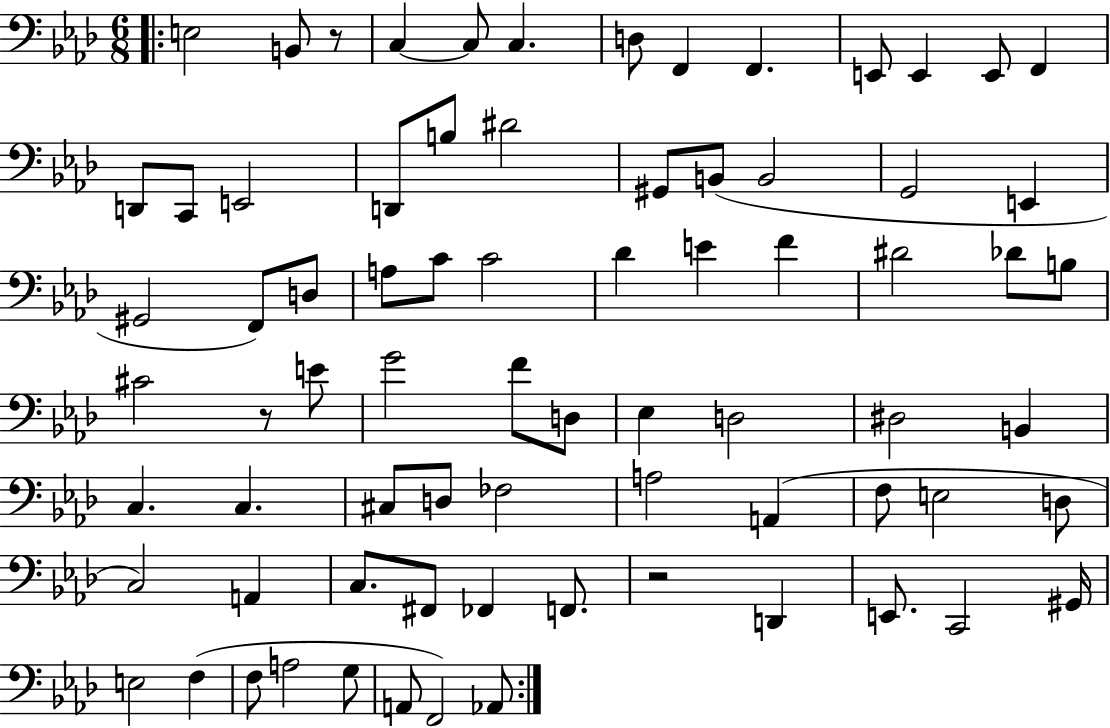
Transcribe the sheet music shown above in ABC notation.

X:1
T:
M:6/8
L:1/8
K:Ab clef=bass
|: =E,4 =B,, z | C,2- C, C,3 | =D, F,,2 F,,3 | =E,, =E,,2 =E,, F,,2 |
=D,, C,, =E,,4 | =D,, =B, ^D4 | ^G,, (=B,, =B,,4 | G,,4 =E,,2 |
^G,,4 F,,) =D, | =A, C C4 | D2 =E2 F2 | ^D4 _D =B, |
^C4 z =E | G4 F =D, | E,2 =D,4 | ^D,4 =B,,2 |
C,3 C,3 | ^C, =D, _F,4 | =A,4 (=A,,2 | F, =E,4 =D, |
C,4) =A,,2 | C,3/2 ^F,, _F,,2 =F,,3/2 | z4 =D,,2 | =E,,3/2 C,,4 ^G,,/2 |
=E,4 (F,2 | F, =A,4 G, | =A,, F,,4) _A,, :|